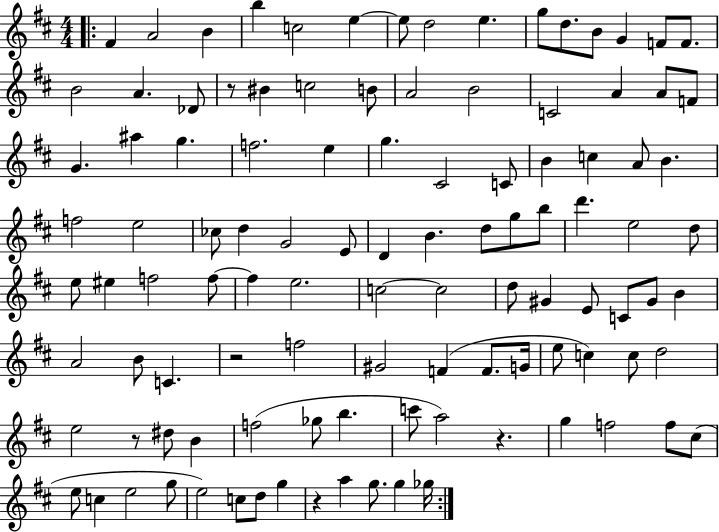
{
  \clef treble
  \numericTimeSignature
  \time 4/4
  \key d \major
  \repeat volta 2 { \bar ".|:" fis'4 a'2 b'4 | b''4 c''2 e''4~ | e''8 d''2 e''4. | g''8 d''8. b'8 g'4 f'8 f'8. | \break b'2 a'4. des'8 | r8 bis'4 c''2 b'8 | a'2 b'2 | c'2 a'4 a'8 f'8 | \break g'4. ais''4 g''4. | f''2. e''4 | g''4. cis'2 c'8 | b'4 c''4 a'8 b'4. | \break f''2 e''2 | ces''8 d''4 g'2 e'8 | d'4 b'4. d''8 g''8 b''8 | d'''4. e''2 d''8 | \break e''8 eis''4 f''2 f''8~ | f''4 e''2. | c''2~ c''2 | d''8 gis'4 e'8 c'8 gis'8 b'4 | \break a'2 b'8 c'4. | r2 f''2 | gis'2 f'4( f'8. g'16 | e''8 c''4) c''8 d''2 | \break e''2 r8 dis''8 b'4 | f''2( ges''8 b''4. | c'''8 a''2) r4. | g''4 f''2 f''8 cis''8( | \break e''8 c''4 e''2 g''8 | e''2) c''8 d''8 g''4 | r4 a''4 g''8. g''4 ges''16 | }
}